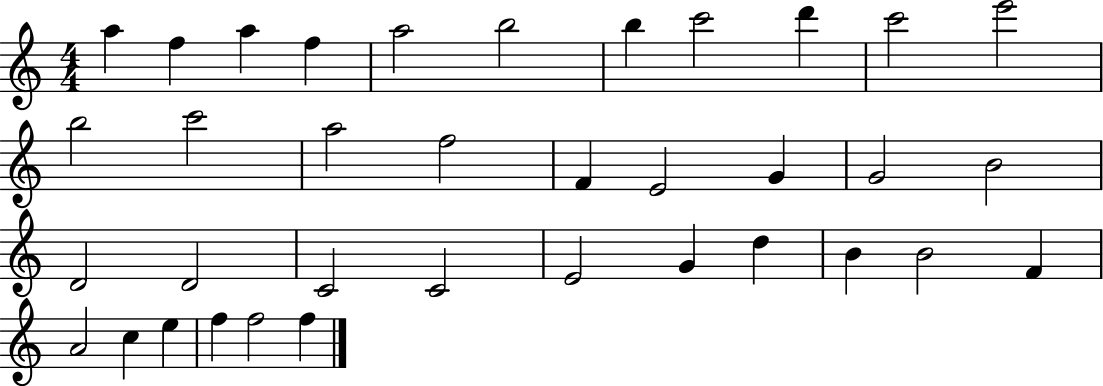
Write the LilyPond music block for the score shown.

{
  \clef treble
  \numericTimeSignature
  \time 4/4
  \key c \major
  a''4 f''4 a''4 f''4 | a''2 b''2 | b''4 c'''2 d'''4 | c'''2 e'''2 | \break b''2 c'''2 | a''2 f''2 | f'4 e'2 g'4 | g'2 b'2 | \break d'2 d'2 | c'2 c'2 | e'2 g'4 d''4 | b'4 b'2 f'4 | \break a'2 c''4 e''4 | f''4 f''2 f''4 | \bar "|."
}